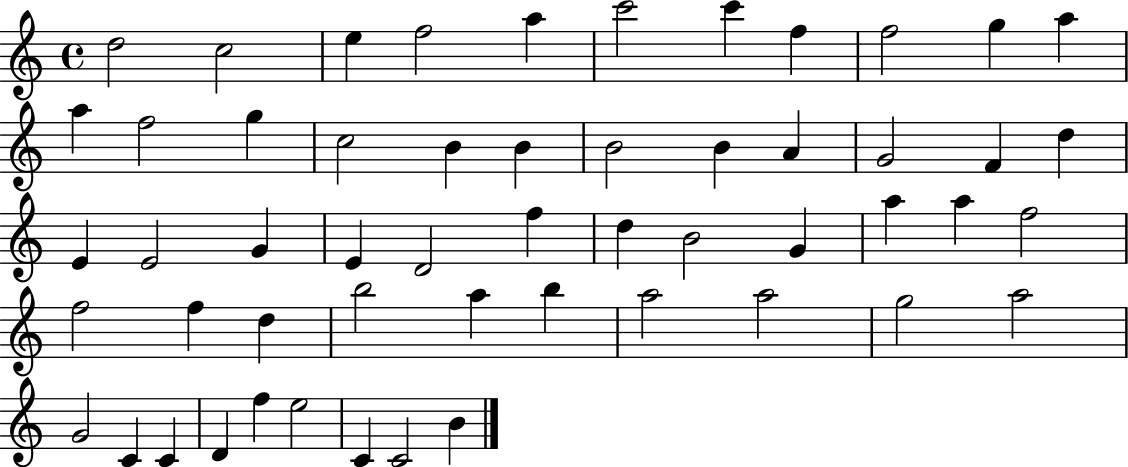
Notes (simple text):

D5/h C5/h E5/q F5/h A5/q C6/h C6/q F5/q F5/h G5/q A5/q A5/q F5/h G5/q C5/h B4/q B4/q B4/h B4/q A4/q G4/h F4/q D5/q E4/q E4/h G4/q E4/q D4/h F5/q D5/q B4/h G4/q A5/q A5/q F5/h F5/h F5/q D5/q B5/h A5/q B5/q A5/h A5/h G5/h A5/h G4/h C4/q C4/q D4/q F5/q E5/h C4/q C4/h B4/q